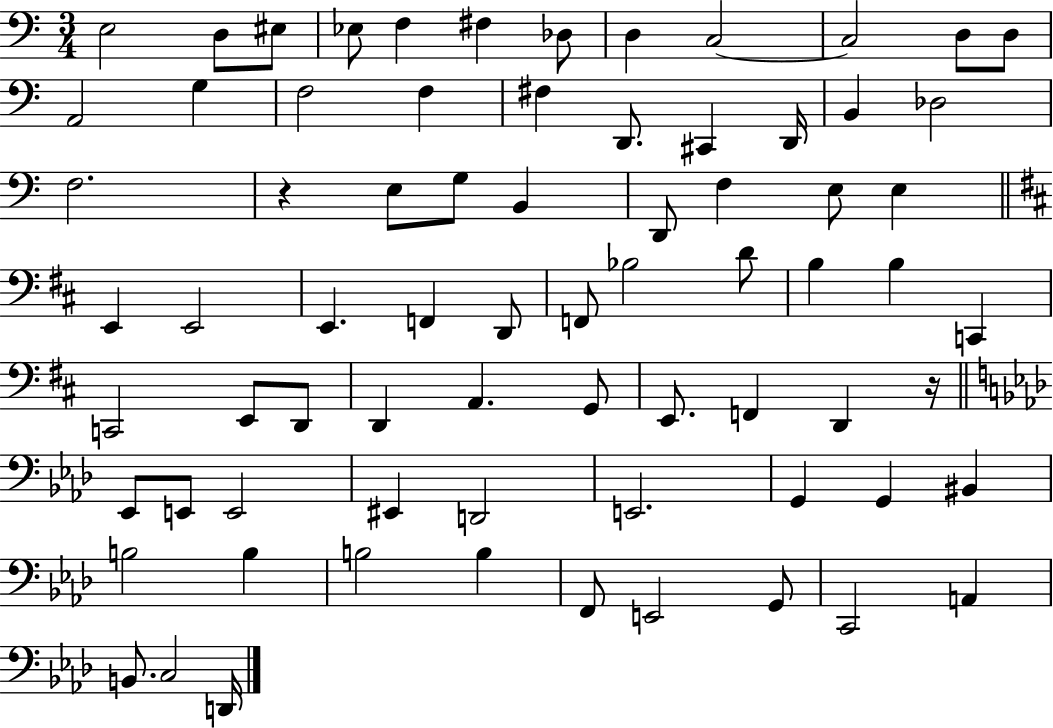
E3/h D3/e E#3/e Eb3/e F3/q F#3/q Db3/e D3/q C3/h C3/h D3/e D3/e A2/h G3/q F3/h F3/q F#3/q D2/e. C#2/q D2/s B2/q Db3/h F3/h. R/q E3/e G3/e B2/q D2/e F3/q E3/e E3/q E2/q E2/h E2/q. F2/q D2/e F2/e Bb3/h D4/e B3/q B3/q C2/q C2/h E2/e D2/e D2/q A2/q. G2/e E2/e. F2/q D2/q R/s Eb2/e E2/e E2/h E#2/q D2/h E2/h. G2/q G2/q B#2/q B3/h B3/q B3/h B3/q F2/e E2/h G2/e C2/h A2/q B2/e. C3/h D2/s